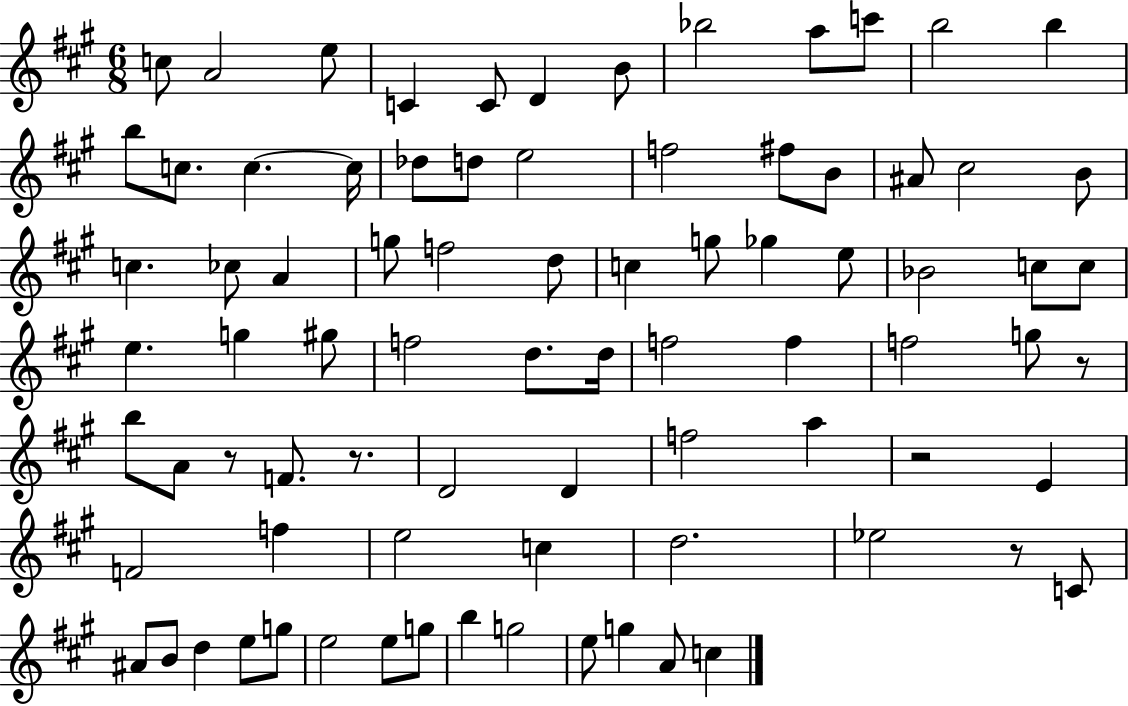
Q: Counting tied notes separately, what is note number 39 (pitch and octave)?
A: E5